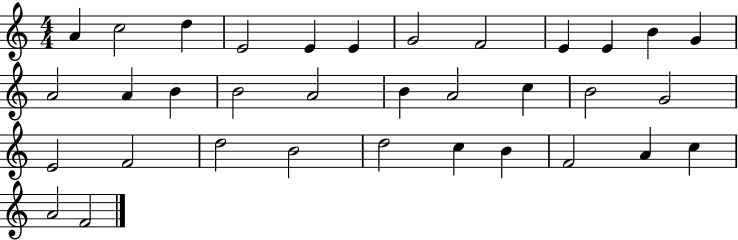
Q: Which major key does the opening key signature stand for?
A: C major